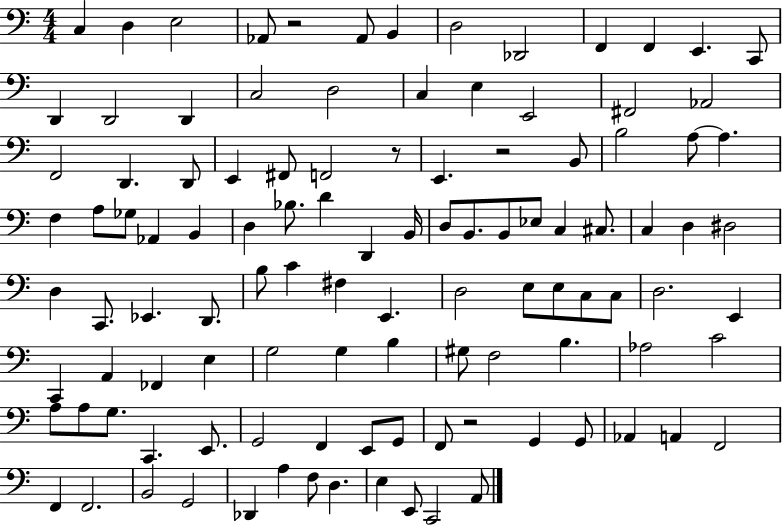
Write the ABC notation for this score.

X:1
T:
M:4/4
L:1/8
K:C clef=bass
C,2 D,2 E,4 | _A,, z4 _A,, B,,2 | D,4 _D,,4 | F,,2 F,,2 E,,3 C,, |
D,,2 D,,4 D,,2 | C,4 D,4 | C,2 E,2 E,,4 | ^F,,4 _A,,4 |
F,,4 D,,3 D,, | E,,2 ^F,, =F,,4 z | E,,3 z4 B,, | B,4 A,- A,3 |
F,2 A, _G, _A,,2 B,,2 | D,2 _B,3/2 D2 D,,2 =B,,/2 | D, B,,3/2 B,, _E, C,2 ^C,3/2 | C,2 D,2 ^D,4 |
D,2 C,,3/2 _E,,3 D,,3/2 | B, C2 ^F,2 E,,3 | D,4 E, E, C, C, | D,6 E,,2 |
C,,2 A,,2 _F,,2 E,2 | G,4 G,2 B,2 | ^G, F,4 B,3 | _A,4 C4 |
A, A, G,3/2 C,,3 E,,3/2 | G,,4 F,,2 E,, G,, | F,, z4 G,,2 G,, | _A,,2 =A,,2 F,,4 |
F,,2 F,,6 | B,,4 G,,4 | _D,,2 A,2 F, =D,3 | E,2 E,, C,,4 A,, |]